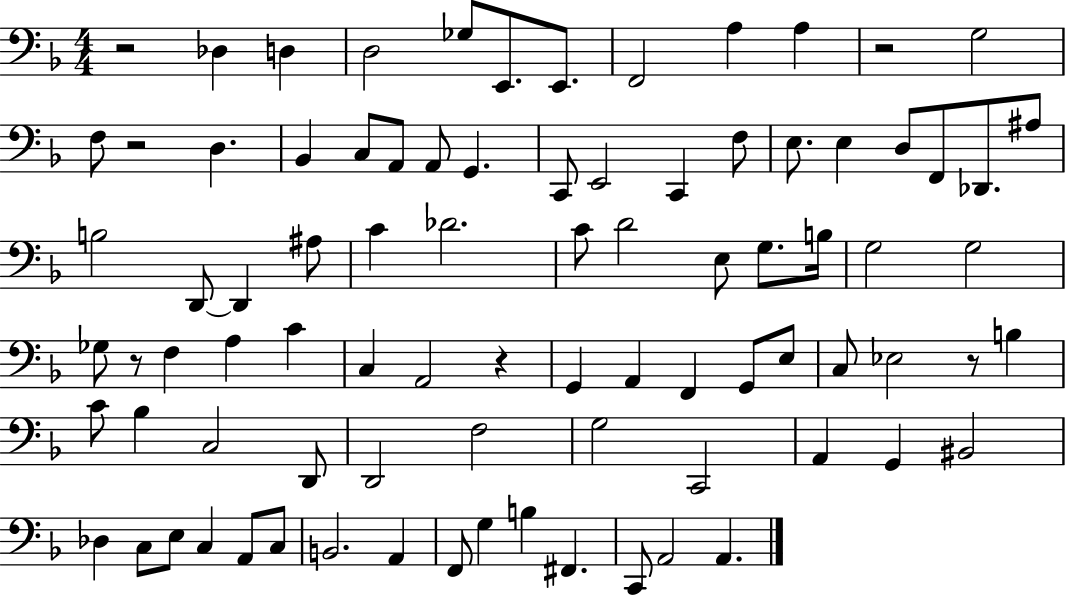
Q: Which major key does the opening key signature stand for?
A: F major